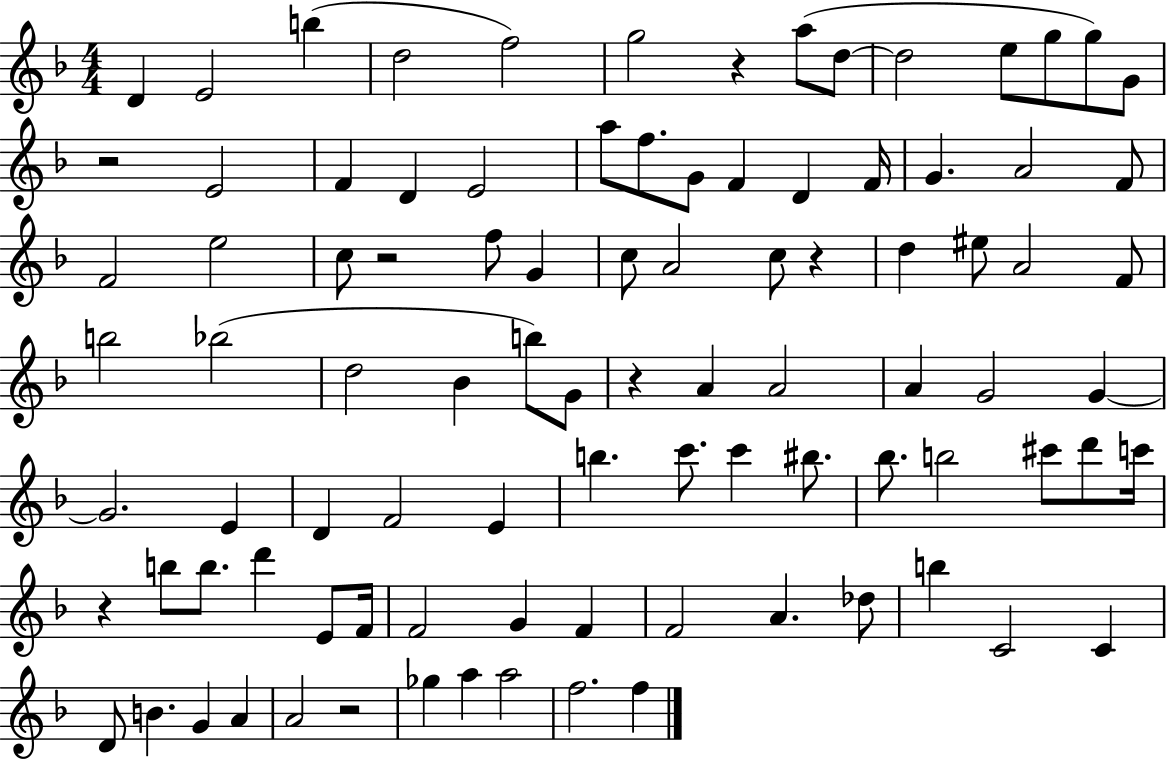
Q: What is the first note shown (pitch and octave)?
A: D4